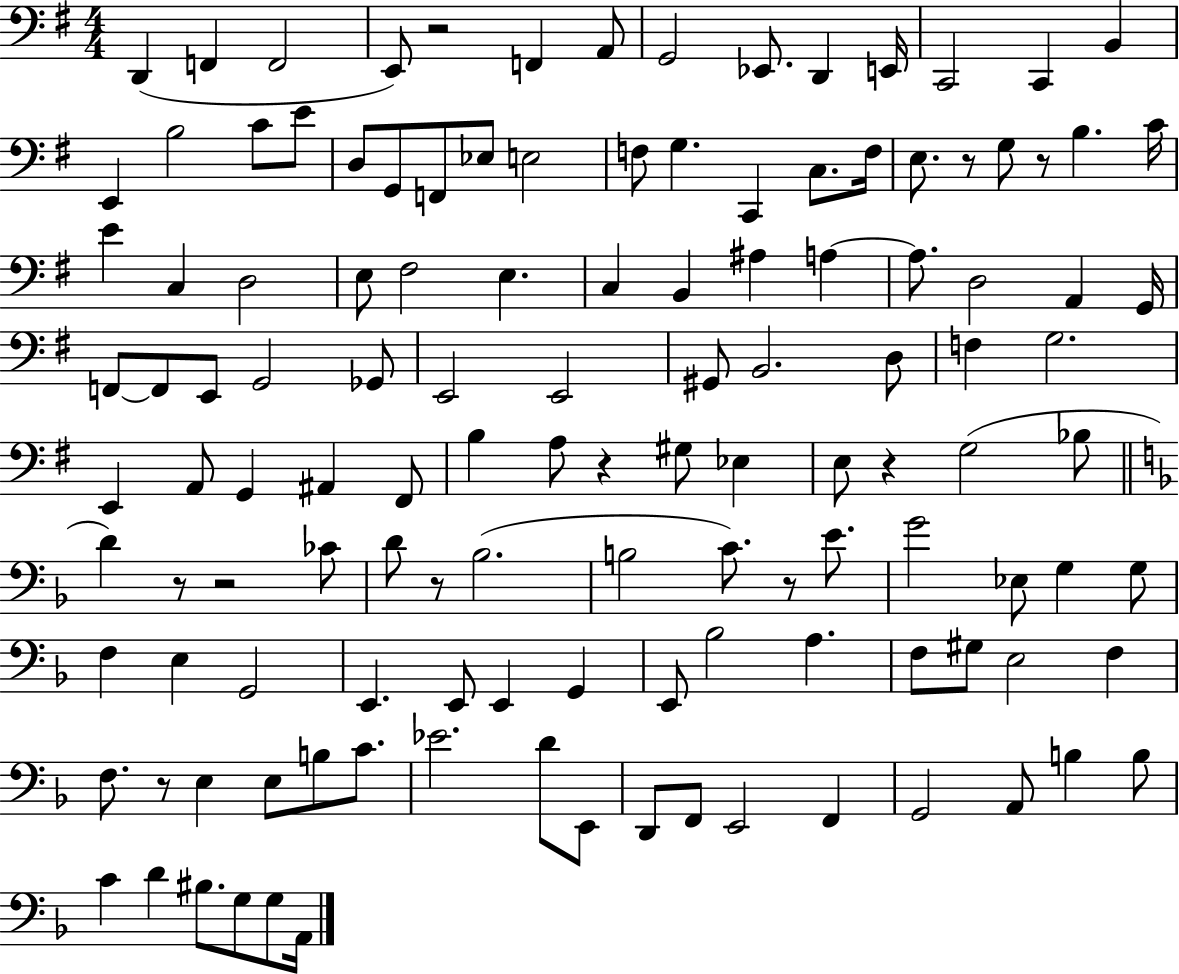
{
  \clef bass
  \numericTimeSignature
  \time 4/4
  \key g \major
  d,4( f,4 f,2 | e,8) r2 f,4 a,8 | g,2 ees,8. d,4 e,16 | c,2 c,4 b,4 | \break e,4 b2 c'8 e'8 | d8 g,8 f,8 ees8 e2 | f8 g4. c,4 c8. f16 | e8. r8 g8 r8 b4. c'16 | \break e'4 c4 d2 | e8 fis2 e4. | c4 b,4 ais4 a4~ | a8. d2 a,4 g,16 | \break f,8~ f,8 e,8 g,2 ges,8 | e,2 e,2 | gis,8 b,2. d8 | f4 g2. | \break e,4 a,8 g,4 ais,4 fis,8 | b4 a8 r4 gis8 ees4 | e8 r4 g2( bes8 | \bar "||" \break \key f \major d'4) r8 r2 ces'8 | d'8 r8 bes2.( | b2 c'8.) r8 e'8. | g'2 ees8 g4 g8 | \break f4 e4 g,2 | e,4. e,8 e,4 g,4 | e,8 bes2 a4. | f8 gis8 e2 f4 | \break f8. r8 e4 e8 b8 c'8. | ees'2. d'8 e,8 | d,8 f,8 e,2 f,4 | g,2 a,8 b4 b8 | \break c'4 d'4 bis8. g8 g8 a,16 | \bar "|."
}